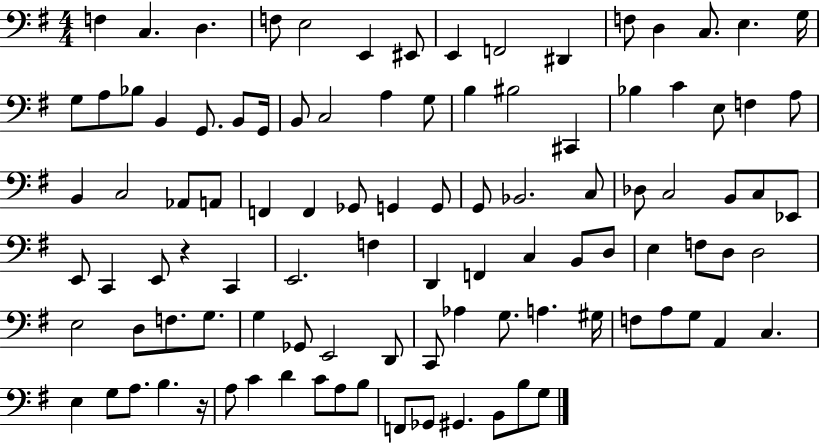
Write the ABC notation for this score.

X:1
T:
M:4/4
L:1/8
K:G clef=bass
=F,2 C,3 D,3 | =F, E,4 E,,2 ^E,, | E,,2 =F,,4 ^D,,2 | =F, D,2 C,3/2 E,3 G,/2 |
G, A, _B, =B,,2 G,,3/2 =B,, G,,/2 | B,, C,4 A,2 G, | B,2 ^B,4 ^C,,2 | _B,2 C2 E, =F,2 A, |
B,,2 C,4 _A,, =A,, | =F,,2 =F,,2 _G,, =G,,2 =G,, | G,, _B,,6 C, | _D, C,4 B,, C, _E,, |
E,, C,,2 E,, z2 C,,2 | E,,6 =F,2 | D,,2 =F,,2 C,2 B,, D, | E,2 =F, D, D,4 |
E,4 D, =F,3/2 G,3/2 | G,2 _G,, E,,4 D,, | C,, _A,2 G,3/2 =A,3 ^G,/2 | =F, A, G, A,,2 C,3 |
E,2 G, A,3/2 B,3 z/2 | A, C2 D2 C A, B, | =F,, _G,, ^G,,3 B,, B, =G, |]